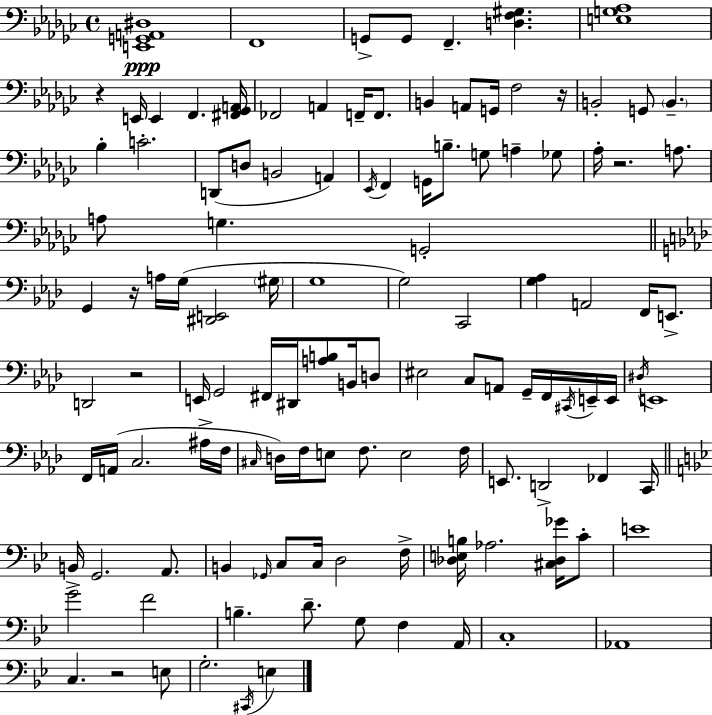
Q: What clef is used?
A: bass